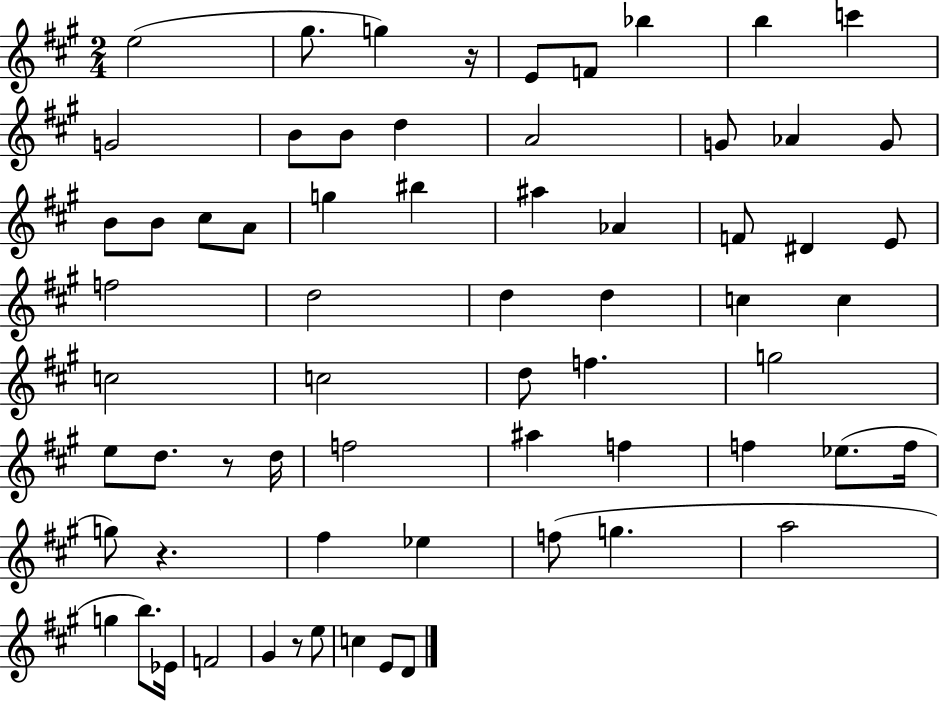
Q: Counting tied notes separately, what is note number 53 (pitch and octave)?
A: A5